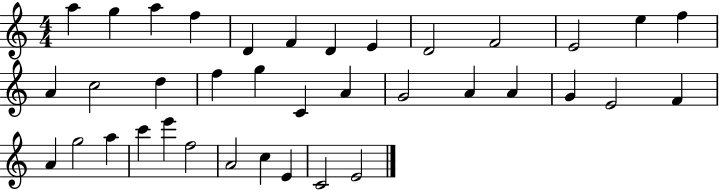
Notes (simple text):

A5/q G5/q A5/q F5/q D4/q F4/q D4/q E4/q D4/h F4/h E4/h E5/q F5/q A4/q C5/h D5/q F5/q G5/q C4/q A4/q G4/h A4/q A4/q G4/q E4/h F4/q A4/q G5/h A5/q C6/q E6/q F5/h A4/h C5/q E4/q C4/h E4/h